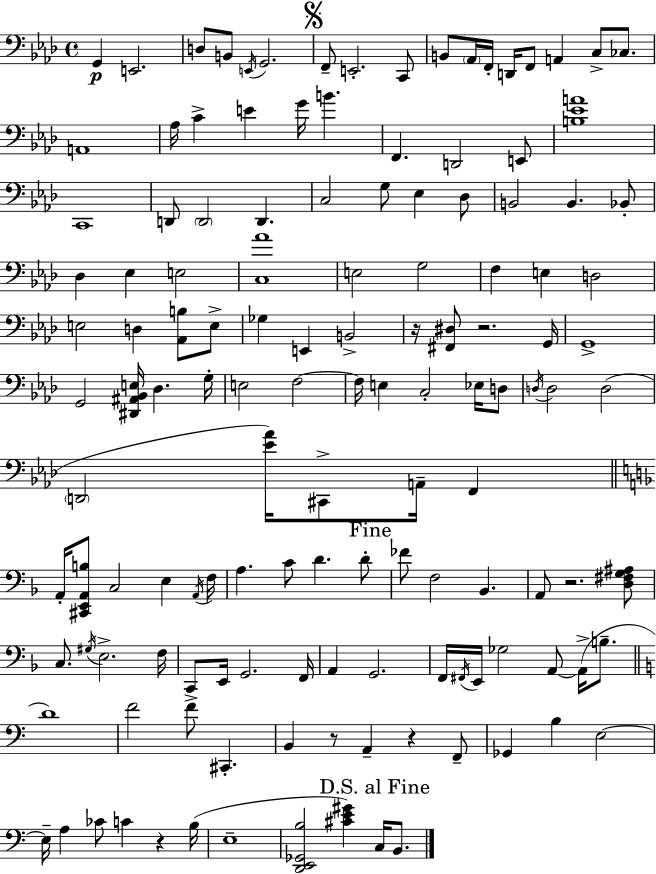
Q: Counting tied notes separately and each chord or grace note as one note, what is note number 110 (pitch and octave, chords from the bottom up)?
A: F4